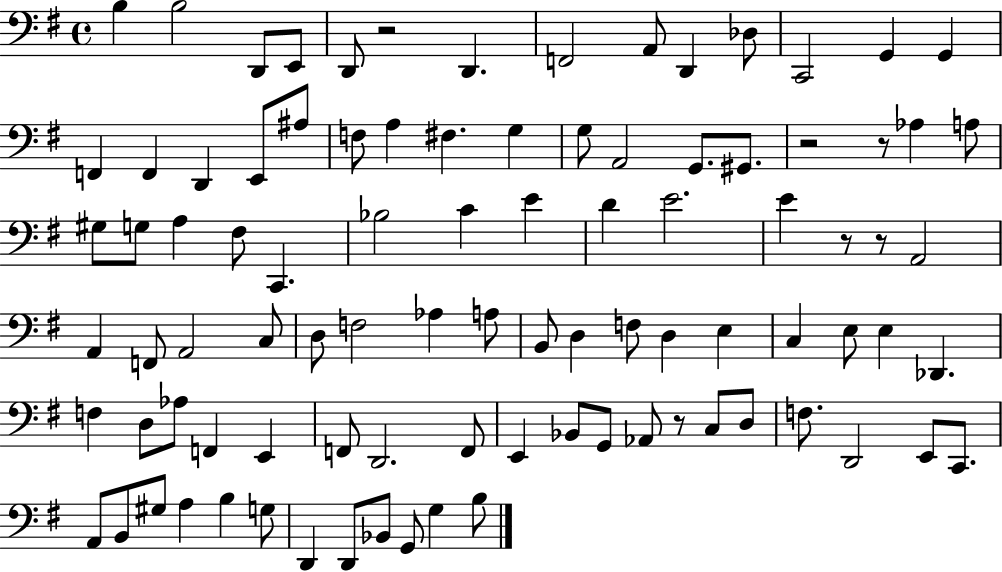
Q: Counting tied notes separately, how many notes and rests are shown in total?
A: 93